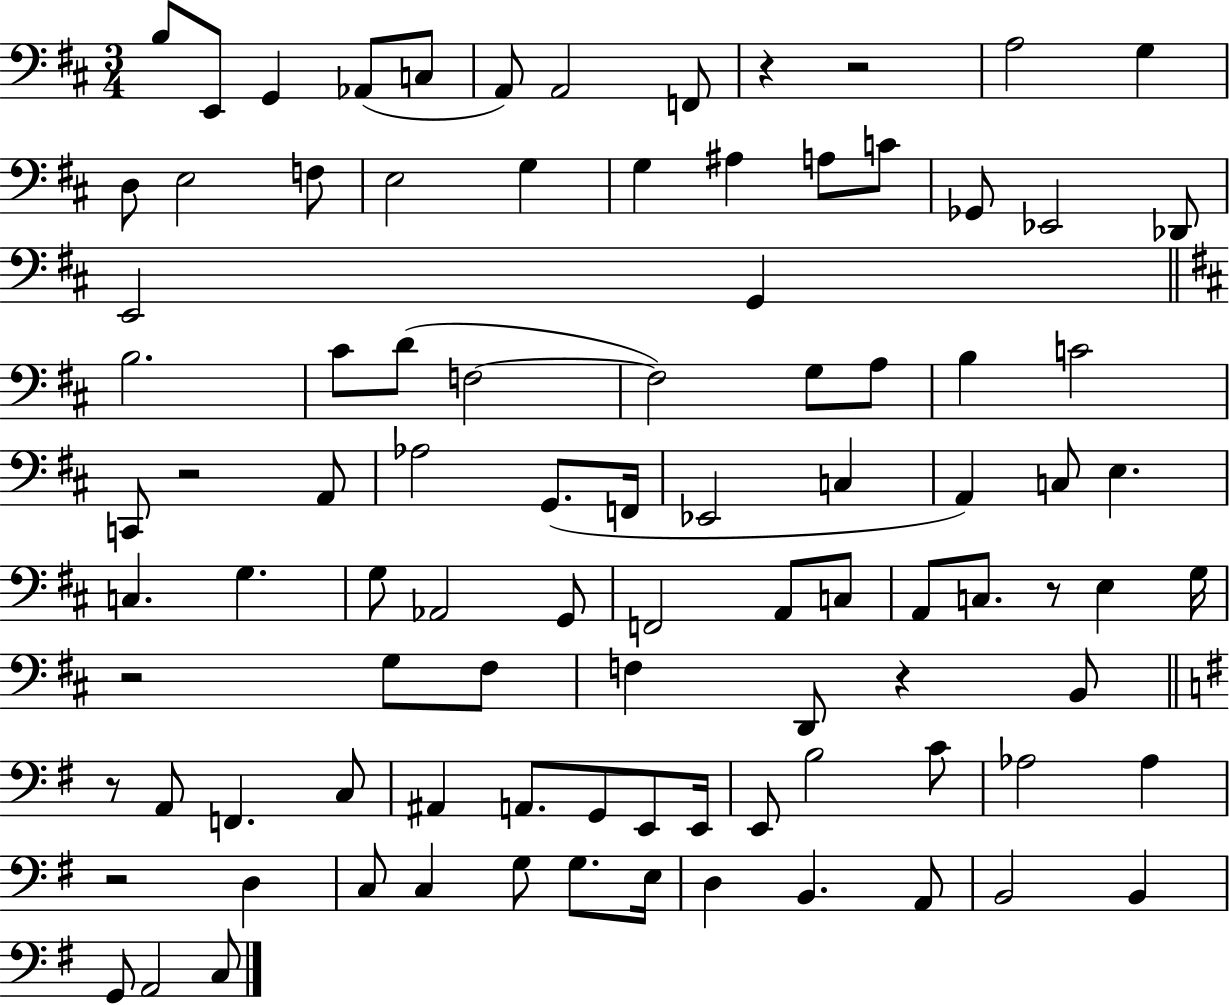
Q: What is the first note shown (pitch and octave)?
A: B3